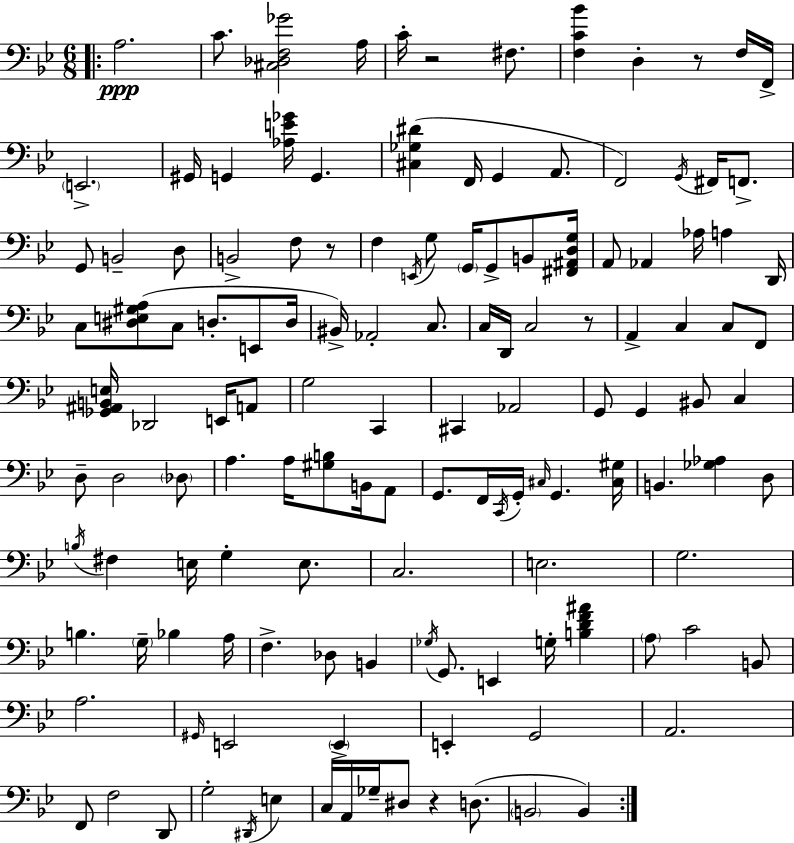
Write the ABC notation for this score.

X:1
T:
M:6/8
L:1/8
K:Gm clef=bass
|: !ppp!A,6 | C3/2 [^C,_D,F,_G]4 A,/2 | .C/2 z4 ^F,3/2 | [F,CB]2 .D,2 z F,/2 !accent!F,,/2 |
!accent!=E,,6 | ^G,,/2 =G,,2 [_A,=E_G]/2 =G,,3 | ([^C,_G,^D]2 F,,/2 =G,,2 A,,3/2 | F,,4) {/G,,/2} ^F,,/2 !accent!=F,,3/2 |
G,, !tenuto!=B,,4 D, | !accent!=B,,4 F, z | F,2 {/=E,,/2} G, G,,/2 !accent!G,, =B,, [^F,,^A,,D,G,]/2 | A,, _A,,2 _A,/2 =A,2 D,,/2 |
C, ([^D,=E,^G,A,] C, .=D,3/2 =E,, =D,/2 | !accent!^B,,/2) ._A,,4 C,3/2 | C,/2 D,,/2 C,4 z | !accent!A,,2 C,2 C, F,, |
[_G,,^A,,=B,,=E,]/2 _D,,4 =E,,/2 =A,, | G,4 C,,2 | ^C,,2 _A,,4 | G,, G,,2 ^B,, C,2 |
!tenuto!D, D,4 _D, | A,3 A,/2 [^G,=B,] =B,,/2 A,, | G,,3/2 F,,/2 {/C,,/2} .G,,/2 {^C,/2} G,,3 [^C,^G,]/2 | =B,,3 [_G,_A,]2 D, |
{/=B,/2} ^F,2 =E,/2 .G,2 =E,3/2 | C,6 | =E,6 | G,6 |
=B,3 !tenuto!G,/2 _B,2 A,/2 | !accent!F,3 _D, =B,,2 | {/_G,/2} =G,,3/2 =E,,2 .=G,/2 [=B,DF^A]2 | A, C4 =B,, |
A,6 | {^G,,/2} =E,,4 !accent!=E,,2 | .=E,,2 G,,4 | A,,6 |
F,, F,4 D,, | .G,4 {/^D,,/2} =E,2 | C,/2 A,,/2 !tenuto!_G,/2 ^D, z2 (=D,3/2 | =B,,4 =B,,2) :|